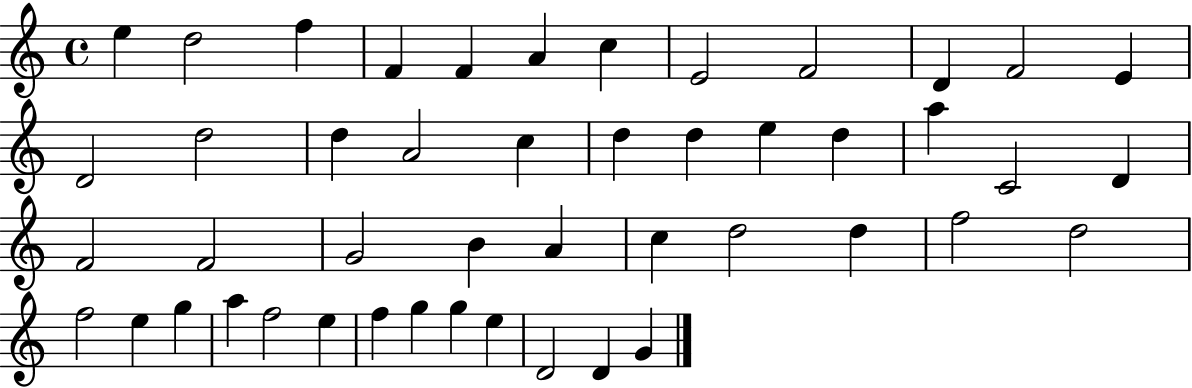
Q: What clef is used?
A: treble